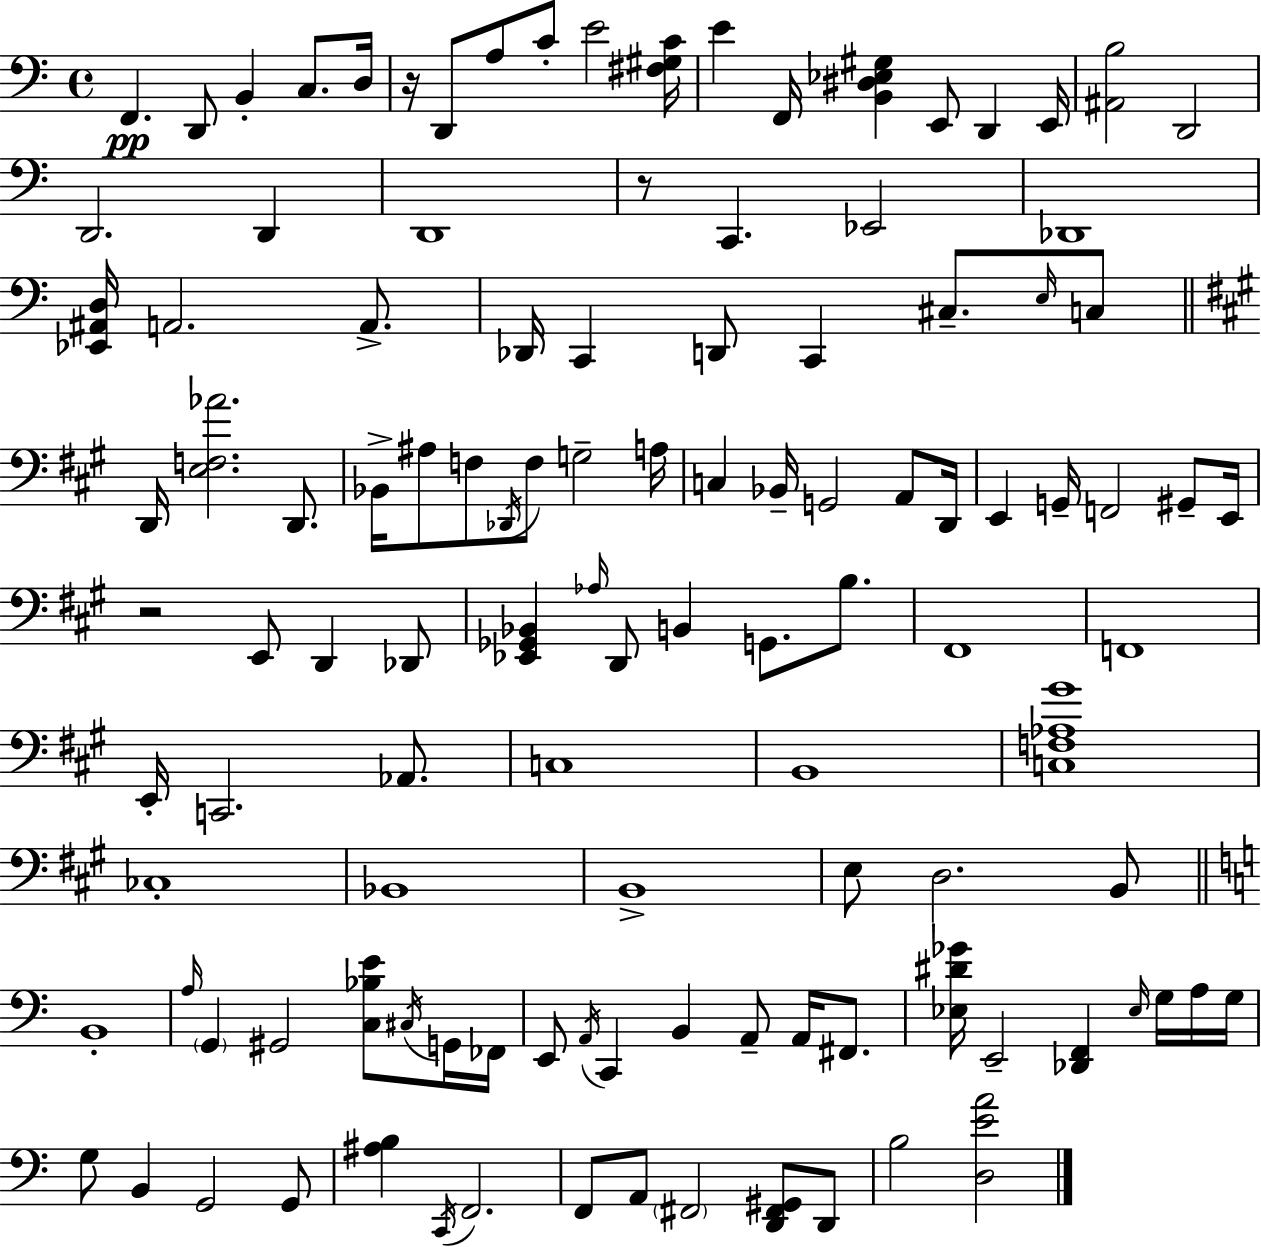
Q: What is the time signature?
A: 4/4